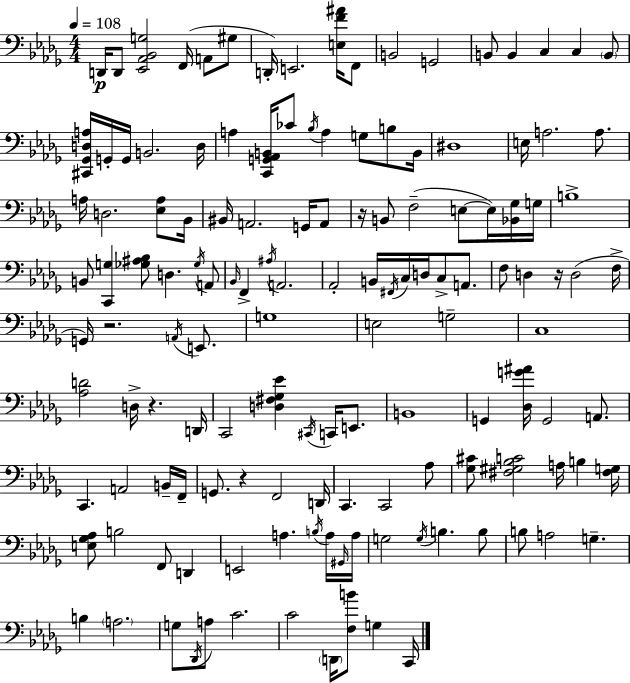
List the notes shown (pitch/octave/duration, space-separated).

D2/s D2/e [Eb2,Ab2,Bb2,G3]/h F2/s A2/e G#3/e D2/s E2/h. [E3,F4,A#4]/s F2/e B2/h G2/h B2/e B2/q C3/q C3/q B2/e [C#2,Gb2,D3,A3]/s G2/s G2/s B2/h. D3/s A3/q [C2,G2,Ab2,B2]/s Cb4/e {Bb3/s} A3/q G3/e B3/e B2/s D#3/w E3/s A3/h. A3/e. A3/s D3/h. [Eb3,A3]/e Bb2/s B#2/s A2/h. G2/s A2/e R/s B2/e F3/h E3/e E3/s [Bb2,Gb3]/s G3/s B3/w B2/e [C2,G3]/q [Gb3,A#3,Bb3]/e D3/q. {Gb3/s} A2/e {Bb2/s} F2/q {A#3/s} A2/h. Ab2/h B2/s {F#2/s} C3/s D3/s C3/e A2/e. F3/e D3/q R/s D3/h F3/s G2/s R/h. {A2/s} E2/e. G3/w E3/h G3/h C3/w [Ab3,D4]/h D3/s R/q. D2/s C2/h [D3,F#3,Gb3,Eb4]/q {C#2/s} C2/s E2/e. B2/w G2/q [Db3,G4,A#4]/s G2/h A2/e. C2/q. A2/h B2/s F2/s G2/e. R/q F2/h D2/s C2/q. C2/h Ab3/e [Gb3,C#4]/e [F#3,G#3,Bb3,C4]/h A3/s B3/q [F#3,G3]/s [E3,Gb3,Ab3]/e B3/h F2/e D2/q E2/h A3/q. {B3/s} A3/s {G#2/s} A3/s G3/h {G3/s} B3/q. B3/e B3/e A3/h G3/q. B3/q A3/h. G3/e {Db2/s} A3/e C4/h. C4/h D2/s [F3,B4]/e G3/q C2/s